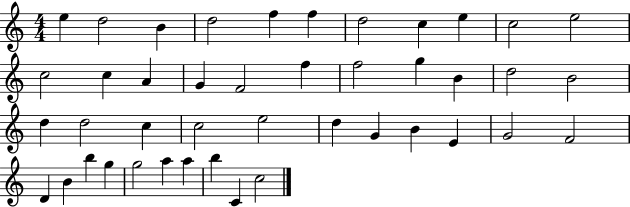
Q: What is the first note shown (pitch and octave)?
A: E5